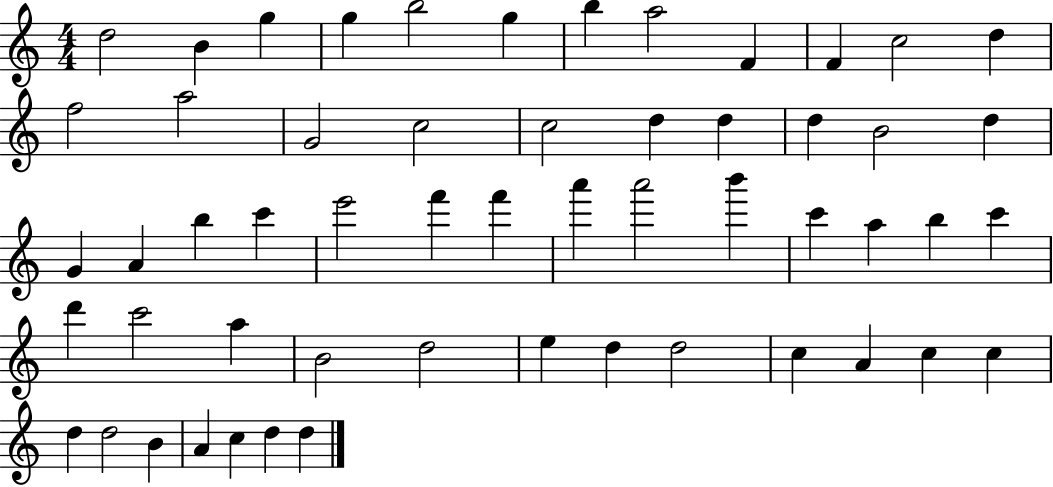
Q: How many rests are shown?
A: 0